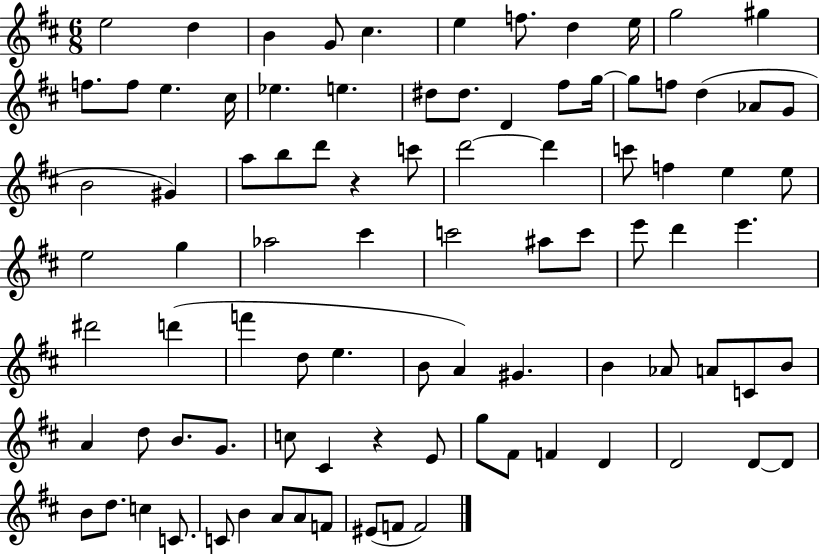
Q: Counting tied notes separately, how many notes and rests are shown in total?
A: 90